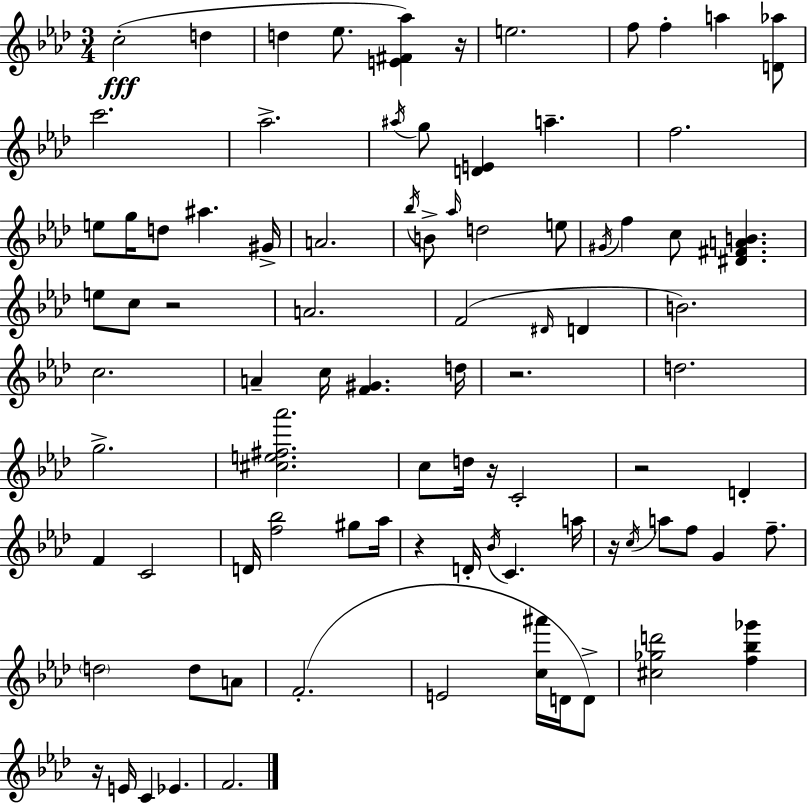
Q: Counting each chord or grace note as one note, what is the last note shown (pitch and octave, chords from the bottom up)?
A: F4